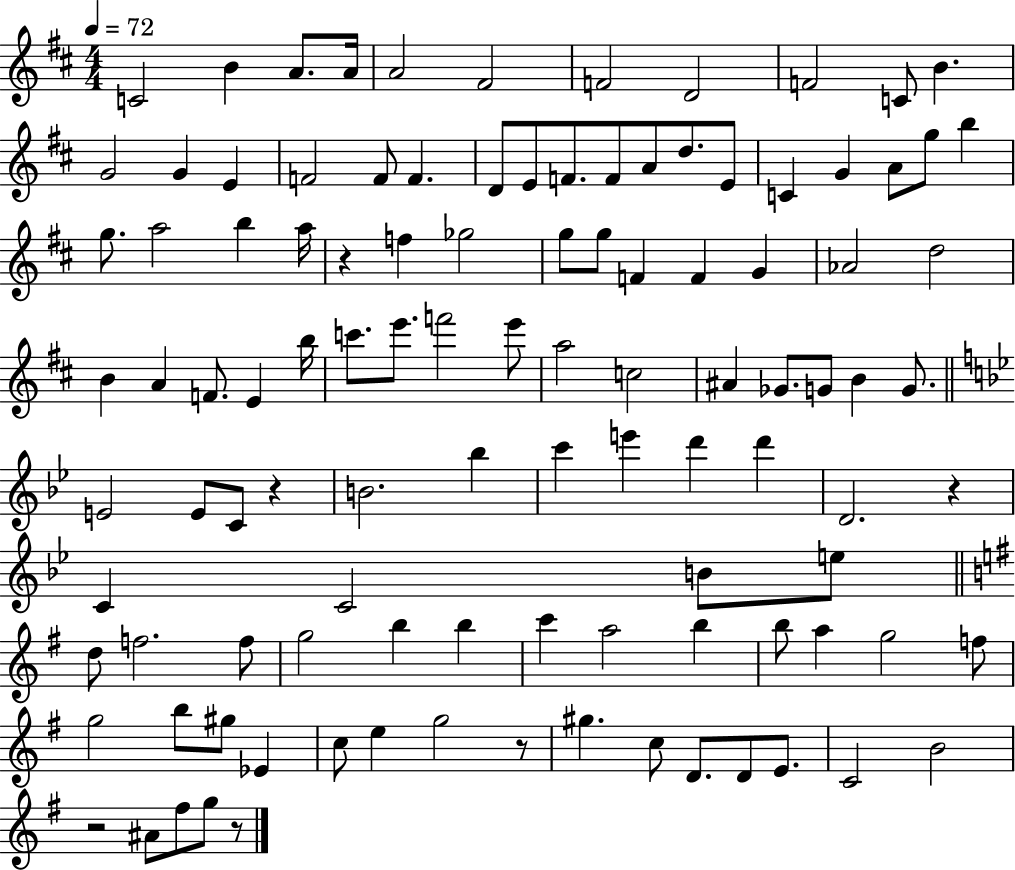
X:1
T:
M:4/4
L:1/8
Q:1/4=72
K:D
=C4 B2 A3/2 A/2 | A4 F4 | =F4 D4 | =F4 =C B3 |
G4 G2 E2 | =F4 =F =F3 | D E =F3/2 =F A d3/2 E | =C2 G2 A g b2 |
g3/2 a4 b2 a/2 | z2 =f2 _g4 | g g =F2 =F2 G2 | _A4 d4 |
B2 A2 =F3/2 E2 b/2 | =c'3/2 e'3/2 =f'4 e' | a4 =c4 | ^A2 _G3/2 =G B2 =G3/2 ||
K:Gm
=E4 =E C z2 | =B6 _b2 | c'2 =e'2 d'2 d'2 | D6 z2 |
C2 C4 =B =e ||
K:G
d =f6 =f | g4 b2 b2 | c'2 a4 b2 | b a2 g4 =f |
g4 b ^g _E2 | c e2 g4 z | ^g3 c D3/2 D E3/2 | C4 B4 |
z4 ^A f g z |]